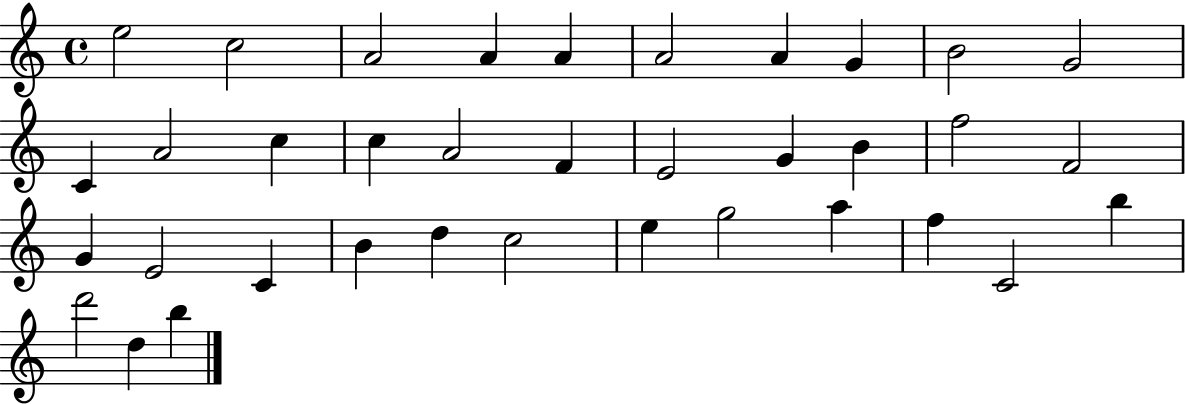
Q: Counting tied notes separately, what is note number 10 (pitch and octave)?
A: G4